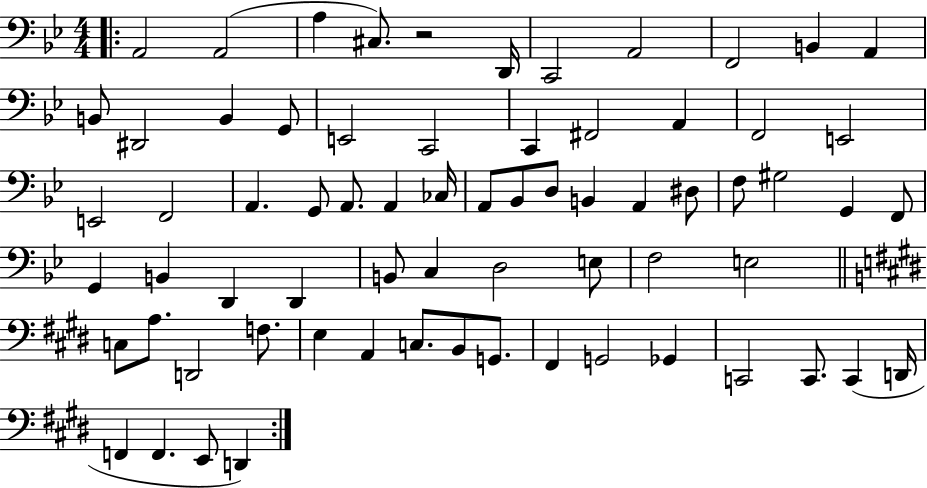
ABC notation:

X:1
T:
M:4/4
L:1/8
K:Bb clef=bass
|: A,,4 (A,,4 | A,2 ^C,3/2) z4 D,,/2 | C,,4 A,,4 | F,,4 =B,,2 A,,2 |
=B,, ^D,,4 =B,,2 G,, | =E,,4 C,,4 | C,,2 ^F,,4 A,,2 | F,,4 =E,,4 |
=E,,4 F,,4 | A,,3 G,, A,,3/2 A,,2 _C,/2 | A,, B,, D, =B,,2 A,,2 ^D, | F, ^G,4 =G,,2 F,, |
G,,2 =B,,2 D,,2 D,,2 | =B,, C,2 D,4 =E, | F,4 =E,4 ||
K:E clef=bass
=C, A,3/2 =D,,4 =F,3/2 | E,2 A,,2 =C,3/2 B,, =G,,3/2 | F,,2 =G,,4 _G,,2 | =C,,4 =C,,3/2 (=C,,2 =D,,/2 |
=F,,2 =F,,3 E,, =D,,2) :|